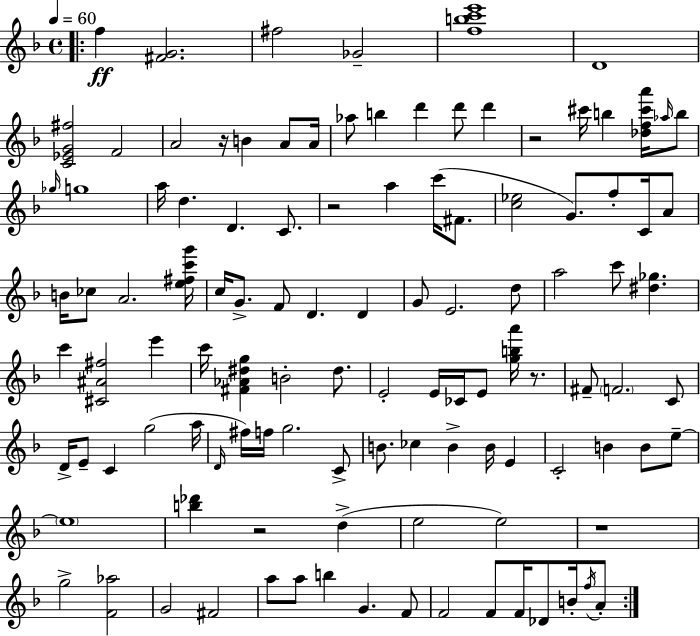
{
  \clef treble
  \time 4/4
  \defaultTimeSignature
  \key f \major
  \tempo 4 = 60
  \repeat volta 2 { \bar ".|:" f''4\ff <fis' g'>2. | fis''2 ges'2-- | <f'' b'' c''' e'''>1 | d'1 | \break <c' ees' g' fis''>2 f'2 | a'2 r16 b'4 a'8 a'16 | aes''8 b''4 d'''4 d'''8 d'''4 | r2 cis'''16 b''4 <des'' f'' cis''' a'''>16 \grace { aes''16 } b''8 | \break \grace { ges''16 } g''1 | a''16 d''4. d'4. c'8. | r2 a''4 c'''16( fis'8. | <c'' ees''>2 g'8.) f''8-. c'16 a'8 | \break b'16 ces''8 a'2. <e'' fis'' c''' g'''>16 | c''16 g'8.-> f'8 d'4. d'4 | g'8 e'2. d''8 | a''2 c'''8 <dis'' ges''>4. | \break c'''4 <cis' ais' fis''>2 e'''4 | c'''16 <fis' aes' dis'' g''>4 b'2-. dis''8. | e'2-. e'16 ces'16 e'8 <g'' b'' a'''>16 r8. | fis'8-- \parenthesize f'2. c'8 | \break d'16-> e'8-- c'4 g''2( a''16 | \grace { d'16 }) fis''16 f''16 g''2. c'8-> | b'8. ces''4 b'4-> b'16 e'4 | c'2-. b'4 b'8 e''8--~ | \break \parenthesize e''1 | <b'' des'''>4 r2 d''4->( | e''2 e''2) | r1 | \break g''2-> <f' aes''>2 | g'2 fis'2 | a''8 a''8 b''4 g'4. f'8 | f'2 f'8 f'16 des'8 b'16-. \acciaccatura { f''16 } a'8-. | \break }
}